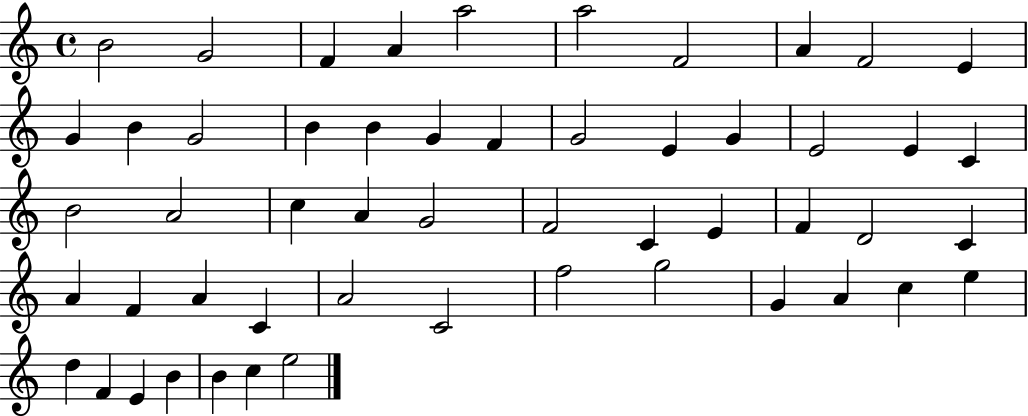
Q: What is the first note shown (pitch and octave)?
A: B4